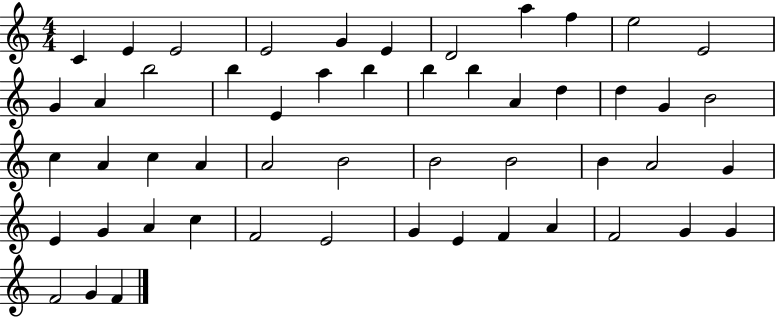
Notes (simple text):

C4/q E4/q E4/h E4/h G4/q E4/q D4/h A5/q F5/q E5/h E4/h G4/q A4/q B5/h B5/q E4/q A5/q B5/q B5/q B5/q A4/q D5/q D5/q G4/q B4/h C5/q A4/q C5/q A4/q A4/h B4/h B4/h B4/h B4/q A4/h G4/q E4/q G4/q A4/q C5/q F4/h E4/h G4/q E4/q F4/q A4/q F4/h G4/q G4/q F4/h G4/q F4/q